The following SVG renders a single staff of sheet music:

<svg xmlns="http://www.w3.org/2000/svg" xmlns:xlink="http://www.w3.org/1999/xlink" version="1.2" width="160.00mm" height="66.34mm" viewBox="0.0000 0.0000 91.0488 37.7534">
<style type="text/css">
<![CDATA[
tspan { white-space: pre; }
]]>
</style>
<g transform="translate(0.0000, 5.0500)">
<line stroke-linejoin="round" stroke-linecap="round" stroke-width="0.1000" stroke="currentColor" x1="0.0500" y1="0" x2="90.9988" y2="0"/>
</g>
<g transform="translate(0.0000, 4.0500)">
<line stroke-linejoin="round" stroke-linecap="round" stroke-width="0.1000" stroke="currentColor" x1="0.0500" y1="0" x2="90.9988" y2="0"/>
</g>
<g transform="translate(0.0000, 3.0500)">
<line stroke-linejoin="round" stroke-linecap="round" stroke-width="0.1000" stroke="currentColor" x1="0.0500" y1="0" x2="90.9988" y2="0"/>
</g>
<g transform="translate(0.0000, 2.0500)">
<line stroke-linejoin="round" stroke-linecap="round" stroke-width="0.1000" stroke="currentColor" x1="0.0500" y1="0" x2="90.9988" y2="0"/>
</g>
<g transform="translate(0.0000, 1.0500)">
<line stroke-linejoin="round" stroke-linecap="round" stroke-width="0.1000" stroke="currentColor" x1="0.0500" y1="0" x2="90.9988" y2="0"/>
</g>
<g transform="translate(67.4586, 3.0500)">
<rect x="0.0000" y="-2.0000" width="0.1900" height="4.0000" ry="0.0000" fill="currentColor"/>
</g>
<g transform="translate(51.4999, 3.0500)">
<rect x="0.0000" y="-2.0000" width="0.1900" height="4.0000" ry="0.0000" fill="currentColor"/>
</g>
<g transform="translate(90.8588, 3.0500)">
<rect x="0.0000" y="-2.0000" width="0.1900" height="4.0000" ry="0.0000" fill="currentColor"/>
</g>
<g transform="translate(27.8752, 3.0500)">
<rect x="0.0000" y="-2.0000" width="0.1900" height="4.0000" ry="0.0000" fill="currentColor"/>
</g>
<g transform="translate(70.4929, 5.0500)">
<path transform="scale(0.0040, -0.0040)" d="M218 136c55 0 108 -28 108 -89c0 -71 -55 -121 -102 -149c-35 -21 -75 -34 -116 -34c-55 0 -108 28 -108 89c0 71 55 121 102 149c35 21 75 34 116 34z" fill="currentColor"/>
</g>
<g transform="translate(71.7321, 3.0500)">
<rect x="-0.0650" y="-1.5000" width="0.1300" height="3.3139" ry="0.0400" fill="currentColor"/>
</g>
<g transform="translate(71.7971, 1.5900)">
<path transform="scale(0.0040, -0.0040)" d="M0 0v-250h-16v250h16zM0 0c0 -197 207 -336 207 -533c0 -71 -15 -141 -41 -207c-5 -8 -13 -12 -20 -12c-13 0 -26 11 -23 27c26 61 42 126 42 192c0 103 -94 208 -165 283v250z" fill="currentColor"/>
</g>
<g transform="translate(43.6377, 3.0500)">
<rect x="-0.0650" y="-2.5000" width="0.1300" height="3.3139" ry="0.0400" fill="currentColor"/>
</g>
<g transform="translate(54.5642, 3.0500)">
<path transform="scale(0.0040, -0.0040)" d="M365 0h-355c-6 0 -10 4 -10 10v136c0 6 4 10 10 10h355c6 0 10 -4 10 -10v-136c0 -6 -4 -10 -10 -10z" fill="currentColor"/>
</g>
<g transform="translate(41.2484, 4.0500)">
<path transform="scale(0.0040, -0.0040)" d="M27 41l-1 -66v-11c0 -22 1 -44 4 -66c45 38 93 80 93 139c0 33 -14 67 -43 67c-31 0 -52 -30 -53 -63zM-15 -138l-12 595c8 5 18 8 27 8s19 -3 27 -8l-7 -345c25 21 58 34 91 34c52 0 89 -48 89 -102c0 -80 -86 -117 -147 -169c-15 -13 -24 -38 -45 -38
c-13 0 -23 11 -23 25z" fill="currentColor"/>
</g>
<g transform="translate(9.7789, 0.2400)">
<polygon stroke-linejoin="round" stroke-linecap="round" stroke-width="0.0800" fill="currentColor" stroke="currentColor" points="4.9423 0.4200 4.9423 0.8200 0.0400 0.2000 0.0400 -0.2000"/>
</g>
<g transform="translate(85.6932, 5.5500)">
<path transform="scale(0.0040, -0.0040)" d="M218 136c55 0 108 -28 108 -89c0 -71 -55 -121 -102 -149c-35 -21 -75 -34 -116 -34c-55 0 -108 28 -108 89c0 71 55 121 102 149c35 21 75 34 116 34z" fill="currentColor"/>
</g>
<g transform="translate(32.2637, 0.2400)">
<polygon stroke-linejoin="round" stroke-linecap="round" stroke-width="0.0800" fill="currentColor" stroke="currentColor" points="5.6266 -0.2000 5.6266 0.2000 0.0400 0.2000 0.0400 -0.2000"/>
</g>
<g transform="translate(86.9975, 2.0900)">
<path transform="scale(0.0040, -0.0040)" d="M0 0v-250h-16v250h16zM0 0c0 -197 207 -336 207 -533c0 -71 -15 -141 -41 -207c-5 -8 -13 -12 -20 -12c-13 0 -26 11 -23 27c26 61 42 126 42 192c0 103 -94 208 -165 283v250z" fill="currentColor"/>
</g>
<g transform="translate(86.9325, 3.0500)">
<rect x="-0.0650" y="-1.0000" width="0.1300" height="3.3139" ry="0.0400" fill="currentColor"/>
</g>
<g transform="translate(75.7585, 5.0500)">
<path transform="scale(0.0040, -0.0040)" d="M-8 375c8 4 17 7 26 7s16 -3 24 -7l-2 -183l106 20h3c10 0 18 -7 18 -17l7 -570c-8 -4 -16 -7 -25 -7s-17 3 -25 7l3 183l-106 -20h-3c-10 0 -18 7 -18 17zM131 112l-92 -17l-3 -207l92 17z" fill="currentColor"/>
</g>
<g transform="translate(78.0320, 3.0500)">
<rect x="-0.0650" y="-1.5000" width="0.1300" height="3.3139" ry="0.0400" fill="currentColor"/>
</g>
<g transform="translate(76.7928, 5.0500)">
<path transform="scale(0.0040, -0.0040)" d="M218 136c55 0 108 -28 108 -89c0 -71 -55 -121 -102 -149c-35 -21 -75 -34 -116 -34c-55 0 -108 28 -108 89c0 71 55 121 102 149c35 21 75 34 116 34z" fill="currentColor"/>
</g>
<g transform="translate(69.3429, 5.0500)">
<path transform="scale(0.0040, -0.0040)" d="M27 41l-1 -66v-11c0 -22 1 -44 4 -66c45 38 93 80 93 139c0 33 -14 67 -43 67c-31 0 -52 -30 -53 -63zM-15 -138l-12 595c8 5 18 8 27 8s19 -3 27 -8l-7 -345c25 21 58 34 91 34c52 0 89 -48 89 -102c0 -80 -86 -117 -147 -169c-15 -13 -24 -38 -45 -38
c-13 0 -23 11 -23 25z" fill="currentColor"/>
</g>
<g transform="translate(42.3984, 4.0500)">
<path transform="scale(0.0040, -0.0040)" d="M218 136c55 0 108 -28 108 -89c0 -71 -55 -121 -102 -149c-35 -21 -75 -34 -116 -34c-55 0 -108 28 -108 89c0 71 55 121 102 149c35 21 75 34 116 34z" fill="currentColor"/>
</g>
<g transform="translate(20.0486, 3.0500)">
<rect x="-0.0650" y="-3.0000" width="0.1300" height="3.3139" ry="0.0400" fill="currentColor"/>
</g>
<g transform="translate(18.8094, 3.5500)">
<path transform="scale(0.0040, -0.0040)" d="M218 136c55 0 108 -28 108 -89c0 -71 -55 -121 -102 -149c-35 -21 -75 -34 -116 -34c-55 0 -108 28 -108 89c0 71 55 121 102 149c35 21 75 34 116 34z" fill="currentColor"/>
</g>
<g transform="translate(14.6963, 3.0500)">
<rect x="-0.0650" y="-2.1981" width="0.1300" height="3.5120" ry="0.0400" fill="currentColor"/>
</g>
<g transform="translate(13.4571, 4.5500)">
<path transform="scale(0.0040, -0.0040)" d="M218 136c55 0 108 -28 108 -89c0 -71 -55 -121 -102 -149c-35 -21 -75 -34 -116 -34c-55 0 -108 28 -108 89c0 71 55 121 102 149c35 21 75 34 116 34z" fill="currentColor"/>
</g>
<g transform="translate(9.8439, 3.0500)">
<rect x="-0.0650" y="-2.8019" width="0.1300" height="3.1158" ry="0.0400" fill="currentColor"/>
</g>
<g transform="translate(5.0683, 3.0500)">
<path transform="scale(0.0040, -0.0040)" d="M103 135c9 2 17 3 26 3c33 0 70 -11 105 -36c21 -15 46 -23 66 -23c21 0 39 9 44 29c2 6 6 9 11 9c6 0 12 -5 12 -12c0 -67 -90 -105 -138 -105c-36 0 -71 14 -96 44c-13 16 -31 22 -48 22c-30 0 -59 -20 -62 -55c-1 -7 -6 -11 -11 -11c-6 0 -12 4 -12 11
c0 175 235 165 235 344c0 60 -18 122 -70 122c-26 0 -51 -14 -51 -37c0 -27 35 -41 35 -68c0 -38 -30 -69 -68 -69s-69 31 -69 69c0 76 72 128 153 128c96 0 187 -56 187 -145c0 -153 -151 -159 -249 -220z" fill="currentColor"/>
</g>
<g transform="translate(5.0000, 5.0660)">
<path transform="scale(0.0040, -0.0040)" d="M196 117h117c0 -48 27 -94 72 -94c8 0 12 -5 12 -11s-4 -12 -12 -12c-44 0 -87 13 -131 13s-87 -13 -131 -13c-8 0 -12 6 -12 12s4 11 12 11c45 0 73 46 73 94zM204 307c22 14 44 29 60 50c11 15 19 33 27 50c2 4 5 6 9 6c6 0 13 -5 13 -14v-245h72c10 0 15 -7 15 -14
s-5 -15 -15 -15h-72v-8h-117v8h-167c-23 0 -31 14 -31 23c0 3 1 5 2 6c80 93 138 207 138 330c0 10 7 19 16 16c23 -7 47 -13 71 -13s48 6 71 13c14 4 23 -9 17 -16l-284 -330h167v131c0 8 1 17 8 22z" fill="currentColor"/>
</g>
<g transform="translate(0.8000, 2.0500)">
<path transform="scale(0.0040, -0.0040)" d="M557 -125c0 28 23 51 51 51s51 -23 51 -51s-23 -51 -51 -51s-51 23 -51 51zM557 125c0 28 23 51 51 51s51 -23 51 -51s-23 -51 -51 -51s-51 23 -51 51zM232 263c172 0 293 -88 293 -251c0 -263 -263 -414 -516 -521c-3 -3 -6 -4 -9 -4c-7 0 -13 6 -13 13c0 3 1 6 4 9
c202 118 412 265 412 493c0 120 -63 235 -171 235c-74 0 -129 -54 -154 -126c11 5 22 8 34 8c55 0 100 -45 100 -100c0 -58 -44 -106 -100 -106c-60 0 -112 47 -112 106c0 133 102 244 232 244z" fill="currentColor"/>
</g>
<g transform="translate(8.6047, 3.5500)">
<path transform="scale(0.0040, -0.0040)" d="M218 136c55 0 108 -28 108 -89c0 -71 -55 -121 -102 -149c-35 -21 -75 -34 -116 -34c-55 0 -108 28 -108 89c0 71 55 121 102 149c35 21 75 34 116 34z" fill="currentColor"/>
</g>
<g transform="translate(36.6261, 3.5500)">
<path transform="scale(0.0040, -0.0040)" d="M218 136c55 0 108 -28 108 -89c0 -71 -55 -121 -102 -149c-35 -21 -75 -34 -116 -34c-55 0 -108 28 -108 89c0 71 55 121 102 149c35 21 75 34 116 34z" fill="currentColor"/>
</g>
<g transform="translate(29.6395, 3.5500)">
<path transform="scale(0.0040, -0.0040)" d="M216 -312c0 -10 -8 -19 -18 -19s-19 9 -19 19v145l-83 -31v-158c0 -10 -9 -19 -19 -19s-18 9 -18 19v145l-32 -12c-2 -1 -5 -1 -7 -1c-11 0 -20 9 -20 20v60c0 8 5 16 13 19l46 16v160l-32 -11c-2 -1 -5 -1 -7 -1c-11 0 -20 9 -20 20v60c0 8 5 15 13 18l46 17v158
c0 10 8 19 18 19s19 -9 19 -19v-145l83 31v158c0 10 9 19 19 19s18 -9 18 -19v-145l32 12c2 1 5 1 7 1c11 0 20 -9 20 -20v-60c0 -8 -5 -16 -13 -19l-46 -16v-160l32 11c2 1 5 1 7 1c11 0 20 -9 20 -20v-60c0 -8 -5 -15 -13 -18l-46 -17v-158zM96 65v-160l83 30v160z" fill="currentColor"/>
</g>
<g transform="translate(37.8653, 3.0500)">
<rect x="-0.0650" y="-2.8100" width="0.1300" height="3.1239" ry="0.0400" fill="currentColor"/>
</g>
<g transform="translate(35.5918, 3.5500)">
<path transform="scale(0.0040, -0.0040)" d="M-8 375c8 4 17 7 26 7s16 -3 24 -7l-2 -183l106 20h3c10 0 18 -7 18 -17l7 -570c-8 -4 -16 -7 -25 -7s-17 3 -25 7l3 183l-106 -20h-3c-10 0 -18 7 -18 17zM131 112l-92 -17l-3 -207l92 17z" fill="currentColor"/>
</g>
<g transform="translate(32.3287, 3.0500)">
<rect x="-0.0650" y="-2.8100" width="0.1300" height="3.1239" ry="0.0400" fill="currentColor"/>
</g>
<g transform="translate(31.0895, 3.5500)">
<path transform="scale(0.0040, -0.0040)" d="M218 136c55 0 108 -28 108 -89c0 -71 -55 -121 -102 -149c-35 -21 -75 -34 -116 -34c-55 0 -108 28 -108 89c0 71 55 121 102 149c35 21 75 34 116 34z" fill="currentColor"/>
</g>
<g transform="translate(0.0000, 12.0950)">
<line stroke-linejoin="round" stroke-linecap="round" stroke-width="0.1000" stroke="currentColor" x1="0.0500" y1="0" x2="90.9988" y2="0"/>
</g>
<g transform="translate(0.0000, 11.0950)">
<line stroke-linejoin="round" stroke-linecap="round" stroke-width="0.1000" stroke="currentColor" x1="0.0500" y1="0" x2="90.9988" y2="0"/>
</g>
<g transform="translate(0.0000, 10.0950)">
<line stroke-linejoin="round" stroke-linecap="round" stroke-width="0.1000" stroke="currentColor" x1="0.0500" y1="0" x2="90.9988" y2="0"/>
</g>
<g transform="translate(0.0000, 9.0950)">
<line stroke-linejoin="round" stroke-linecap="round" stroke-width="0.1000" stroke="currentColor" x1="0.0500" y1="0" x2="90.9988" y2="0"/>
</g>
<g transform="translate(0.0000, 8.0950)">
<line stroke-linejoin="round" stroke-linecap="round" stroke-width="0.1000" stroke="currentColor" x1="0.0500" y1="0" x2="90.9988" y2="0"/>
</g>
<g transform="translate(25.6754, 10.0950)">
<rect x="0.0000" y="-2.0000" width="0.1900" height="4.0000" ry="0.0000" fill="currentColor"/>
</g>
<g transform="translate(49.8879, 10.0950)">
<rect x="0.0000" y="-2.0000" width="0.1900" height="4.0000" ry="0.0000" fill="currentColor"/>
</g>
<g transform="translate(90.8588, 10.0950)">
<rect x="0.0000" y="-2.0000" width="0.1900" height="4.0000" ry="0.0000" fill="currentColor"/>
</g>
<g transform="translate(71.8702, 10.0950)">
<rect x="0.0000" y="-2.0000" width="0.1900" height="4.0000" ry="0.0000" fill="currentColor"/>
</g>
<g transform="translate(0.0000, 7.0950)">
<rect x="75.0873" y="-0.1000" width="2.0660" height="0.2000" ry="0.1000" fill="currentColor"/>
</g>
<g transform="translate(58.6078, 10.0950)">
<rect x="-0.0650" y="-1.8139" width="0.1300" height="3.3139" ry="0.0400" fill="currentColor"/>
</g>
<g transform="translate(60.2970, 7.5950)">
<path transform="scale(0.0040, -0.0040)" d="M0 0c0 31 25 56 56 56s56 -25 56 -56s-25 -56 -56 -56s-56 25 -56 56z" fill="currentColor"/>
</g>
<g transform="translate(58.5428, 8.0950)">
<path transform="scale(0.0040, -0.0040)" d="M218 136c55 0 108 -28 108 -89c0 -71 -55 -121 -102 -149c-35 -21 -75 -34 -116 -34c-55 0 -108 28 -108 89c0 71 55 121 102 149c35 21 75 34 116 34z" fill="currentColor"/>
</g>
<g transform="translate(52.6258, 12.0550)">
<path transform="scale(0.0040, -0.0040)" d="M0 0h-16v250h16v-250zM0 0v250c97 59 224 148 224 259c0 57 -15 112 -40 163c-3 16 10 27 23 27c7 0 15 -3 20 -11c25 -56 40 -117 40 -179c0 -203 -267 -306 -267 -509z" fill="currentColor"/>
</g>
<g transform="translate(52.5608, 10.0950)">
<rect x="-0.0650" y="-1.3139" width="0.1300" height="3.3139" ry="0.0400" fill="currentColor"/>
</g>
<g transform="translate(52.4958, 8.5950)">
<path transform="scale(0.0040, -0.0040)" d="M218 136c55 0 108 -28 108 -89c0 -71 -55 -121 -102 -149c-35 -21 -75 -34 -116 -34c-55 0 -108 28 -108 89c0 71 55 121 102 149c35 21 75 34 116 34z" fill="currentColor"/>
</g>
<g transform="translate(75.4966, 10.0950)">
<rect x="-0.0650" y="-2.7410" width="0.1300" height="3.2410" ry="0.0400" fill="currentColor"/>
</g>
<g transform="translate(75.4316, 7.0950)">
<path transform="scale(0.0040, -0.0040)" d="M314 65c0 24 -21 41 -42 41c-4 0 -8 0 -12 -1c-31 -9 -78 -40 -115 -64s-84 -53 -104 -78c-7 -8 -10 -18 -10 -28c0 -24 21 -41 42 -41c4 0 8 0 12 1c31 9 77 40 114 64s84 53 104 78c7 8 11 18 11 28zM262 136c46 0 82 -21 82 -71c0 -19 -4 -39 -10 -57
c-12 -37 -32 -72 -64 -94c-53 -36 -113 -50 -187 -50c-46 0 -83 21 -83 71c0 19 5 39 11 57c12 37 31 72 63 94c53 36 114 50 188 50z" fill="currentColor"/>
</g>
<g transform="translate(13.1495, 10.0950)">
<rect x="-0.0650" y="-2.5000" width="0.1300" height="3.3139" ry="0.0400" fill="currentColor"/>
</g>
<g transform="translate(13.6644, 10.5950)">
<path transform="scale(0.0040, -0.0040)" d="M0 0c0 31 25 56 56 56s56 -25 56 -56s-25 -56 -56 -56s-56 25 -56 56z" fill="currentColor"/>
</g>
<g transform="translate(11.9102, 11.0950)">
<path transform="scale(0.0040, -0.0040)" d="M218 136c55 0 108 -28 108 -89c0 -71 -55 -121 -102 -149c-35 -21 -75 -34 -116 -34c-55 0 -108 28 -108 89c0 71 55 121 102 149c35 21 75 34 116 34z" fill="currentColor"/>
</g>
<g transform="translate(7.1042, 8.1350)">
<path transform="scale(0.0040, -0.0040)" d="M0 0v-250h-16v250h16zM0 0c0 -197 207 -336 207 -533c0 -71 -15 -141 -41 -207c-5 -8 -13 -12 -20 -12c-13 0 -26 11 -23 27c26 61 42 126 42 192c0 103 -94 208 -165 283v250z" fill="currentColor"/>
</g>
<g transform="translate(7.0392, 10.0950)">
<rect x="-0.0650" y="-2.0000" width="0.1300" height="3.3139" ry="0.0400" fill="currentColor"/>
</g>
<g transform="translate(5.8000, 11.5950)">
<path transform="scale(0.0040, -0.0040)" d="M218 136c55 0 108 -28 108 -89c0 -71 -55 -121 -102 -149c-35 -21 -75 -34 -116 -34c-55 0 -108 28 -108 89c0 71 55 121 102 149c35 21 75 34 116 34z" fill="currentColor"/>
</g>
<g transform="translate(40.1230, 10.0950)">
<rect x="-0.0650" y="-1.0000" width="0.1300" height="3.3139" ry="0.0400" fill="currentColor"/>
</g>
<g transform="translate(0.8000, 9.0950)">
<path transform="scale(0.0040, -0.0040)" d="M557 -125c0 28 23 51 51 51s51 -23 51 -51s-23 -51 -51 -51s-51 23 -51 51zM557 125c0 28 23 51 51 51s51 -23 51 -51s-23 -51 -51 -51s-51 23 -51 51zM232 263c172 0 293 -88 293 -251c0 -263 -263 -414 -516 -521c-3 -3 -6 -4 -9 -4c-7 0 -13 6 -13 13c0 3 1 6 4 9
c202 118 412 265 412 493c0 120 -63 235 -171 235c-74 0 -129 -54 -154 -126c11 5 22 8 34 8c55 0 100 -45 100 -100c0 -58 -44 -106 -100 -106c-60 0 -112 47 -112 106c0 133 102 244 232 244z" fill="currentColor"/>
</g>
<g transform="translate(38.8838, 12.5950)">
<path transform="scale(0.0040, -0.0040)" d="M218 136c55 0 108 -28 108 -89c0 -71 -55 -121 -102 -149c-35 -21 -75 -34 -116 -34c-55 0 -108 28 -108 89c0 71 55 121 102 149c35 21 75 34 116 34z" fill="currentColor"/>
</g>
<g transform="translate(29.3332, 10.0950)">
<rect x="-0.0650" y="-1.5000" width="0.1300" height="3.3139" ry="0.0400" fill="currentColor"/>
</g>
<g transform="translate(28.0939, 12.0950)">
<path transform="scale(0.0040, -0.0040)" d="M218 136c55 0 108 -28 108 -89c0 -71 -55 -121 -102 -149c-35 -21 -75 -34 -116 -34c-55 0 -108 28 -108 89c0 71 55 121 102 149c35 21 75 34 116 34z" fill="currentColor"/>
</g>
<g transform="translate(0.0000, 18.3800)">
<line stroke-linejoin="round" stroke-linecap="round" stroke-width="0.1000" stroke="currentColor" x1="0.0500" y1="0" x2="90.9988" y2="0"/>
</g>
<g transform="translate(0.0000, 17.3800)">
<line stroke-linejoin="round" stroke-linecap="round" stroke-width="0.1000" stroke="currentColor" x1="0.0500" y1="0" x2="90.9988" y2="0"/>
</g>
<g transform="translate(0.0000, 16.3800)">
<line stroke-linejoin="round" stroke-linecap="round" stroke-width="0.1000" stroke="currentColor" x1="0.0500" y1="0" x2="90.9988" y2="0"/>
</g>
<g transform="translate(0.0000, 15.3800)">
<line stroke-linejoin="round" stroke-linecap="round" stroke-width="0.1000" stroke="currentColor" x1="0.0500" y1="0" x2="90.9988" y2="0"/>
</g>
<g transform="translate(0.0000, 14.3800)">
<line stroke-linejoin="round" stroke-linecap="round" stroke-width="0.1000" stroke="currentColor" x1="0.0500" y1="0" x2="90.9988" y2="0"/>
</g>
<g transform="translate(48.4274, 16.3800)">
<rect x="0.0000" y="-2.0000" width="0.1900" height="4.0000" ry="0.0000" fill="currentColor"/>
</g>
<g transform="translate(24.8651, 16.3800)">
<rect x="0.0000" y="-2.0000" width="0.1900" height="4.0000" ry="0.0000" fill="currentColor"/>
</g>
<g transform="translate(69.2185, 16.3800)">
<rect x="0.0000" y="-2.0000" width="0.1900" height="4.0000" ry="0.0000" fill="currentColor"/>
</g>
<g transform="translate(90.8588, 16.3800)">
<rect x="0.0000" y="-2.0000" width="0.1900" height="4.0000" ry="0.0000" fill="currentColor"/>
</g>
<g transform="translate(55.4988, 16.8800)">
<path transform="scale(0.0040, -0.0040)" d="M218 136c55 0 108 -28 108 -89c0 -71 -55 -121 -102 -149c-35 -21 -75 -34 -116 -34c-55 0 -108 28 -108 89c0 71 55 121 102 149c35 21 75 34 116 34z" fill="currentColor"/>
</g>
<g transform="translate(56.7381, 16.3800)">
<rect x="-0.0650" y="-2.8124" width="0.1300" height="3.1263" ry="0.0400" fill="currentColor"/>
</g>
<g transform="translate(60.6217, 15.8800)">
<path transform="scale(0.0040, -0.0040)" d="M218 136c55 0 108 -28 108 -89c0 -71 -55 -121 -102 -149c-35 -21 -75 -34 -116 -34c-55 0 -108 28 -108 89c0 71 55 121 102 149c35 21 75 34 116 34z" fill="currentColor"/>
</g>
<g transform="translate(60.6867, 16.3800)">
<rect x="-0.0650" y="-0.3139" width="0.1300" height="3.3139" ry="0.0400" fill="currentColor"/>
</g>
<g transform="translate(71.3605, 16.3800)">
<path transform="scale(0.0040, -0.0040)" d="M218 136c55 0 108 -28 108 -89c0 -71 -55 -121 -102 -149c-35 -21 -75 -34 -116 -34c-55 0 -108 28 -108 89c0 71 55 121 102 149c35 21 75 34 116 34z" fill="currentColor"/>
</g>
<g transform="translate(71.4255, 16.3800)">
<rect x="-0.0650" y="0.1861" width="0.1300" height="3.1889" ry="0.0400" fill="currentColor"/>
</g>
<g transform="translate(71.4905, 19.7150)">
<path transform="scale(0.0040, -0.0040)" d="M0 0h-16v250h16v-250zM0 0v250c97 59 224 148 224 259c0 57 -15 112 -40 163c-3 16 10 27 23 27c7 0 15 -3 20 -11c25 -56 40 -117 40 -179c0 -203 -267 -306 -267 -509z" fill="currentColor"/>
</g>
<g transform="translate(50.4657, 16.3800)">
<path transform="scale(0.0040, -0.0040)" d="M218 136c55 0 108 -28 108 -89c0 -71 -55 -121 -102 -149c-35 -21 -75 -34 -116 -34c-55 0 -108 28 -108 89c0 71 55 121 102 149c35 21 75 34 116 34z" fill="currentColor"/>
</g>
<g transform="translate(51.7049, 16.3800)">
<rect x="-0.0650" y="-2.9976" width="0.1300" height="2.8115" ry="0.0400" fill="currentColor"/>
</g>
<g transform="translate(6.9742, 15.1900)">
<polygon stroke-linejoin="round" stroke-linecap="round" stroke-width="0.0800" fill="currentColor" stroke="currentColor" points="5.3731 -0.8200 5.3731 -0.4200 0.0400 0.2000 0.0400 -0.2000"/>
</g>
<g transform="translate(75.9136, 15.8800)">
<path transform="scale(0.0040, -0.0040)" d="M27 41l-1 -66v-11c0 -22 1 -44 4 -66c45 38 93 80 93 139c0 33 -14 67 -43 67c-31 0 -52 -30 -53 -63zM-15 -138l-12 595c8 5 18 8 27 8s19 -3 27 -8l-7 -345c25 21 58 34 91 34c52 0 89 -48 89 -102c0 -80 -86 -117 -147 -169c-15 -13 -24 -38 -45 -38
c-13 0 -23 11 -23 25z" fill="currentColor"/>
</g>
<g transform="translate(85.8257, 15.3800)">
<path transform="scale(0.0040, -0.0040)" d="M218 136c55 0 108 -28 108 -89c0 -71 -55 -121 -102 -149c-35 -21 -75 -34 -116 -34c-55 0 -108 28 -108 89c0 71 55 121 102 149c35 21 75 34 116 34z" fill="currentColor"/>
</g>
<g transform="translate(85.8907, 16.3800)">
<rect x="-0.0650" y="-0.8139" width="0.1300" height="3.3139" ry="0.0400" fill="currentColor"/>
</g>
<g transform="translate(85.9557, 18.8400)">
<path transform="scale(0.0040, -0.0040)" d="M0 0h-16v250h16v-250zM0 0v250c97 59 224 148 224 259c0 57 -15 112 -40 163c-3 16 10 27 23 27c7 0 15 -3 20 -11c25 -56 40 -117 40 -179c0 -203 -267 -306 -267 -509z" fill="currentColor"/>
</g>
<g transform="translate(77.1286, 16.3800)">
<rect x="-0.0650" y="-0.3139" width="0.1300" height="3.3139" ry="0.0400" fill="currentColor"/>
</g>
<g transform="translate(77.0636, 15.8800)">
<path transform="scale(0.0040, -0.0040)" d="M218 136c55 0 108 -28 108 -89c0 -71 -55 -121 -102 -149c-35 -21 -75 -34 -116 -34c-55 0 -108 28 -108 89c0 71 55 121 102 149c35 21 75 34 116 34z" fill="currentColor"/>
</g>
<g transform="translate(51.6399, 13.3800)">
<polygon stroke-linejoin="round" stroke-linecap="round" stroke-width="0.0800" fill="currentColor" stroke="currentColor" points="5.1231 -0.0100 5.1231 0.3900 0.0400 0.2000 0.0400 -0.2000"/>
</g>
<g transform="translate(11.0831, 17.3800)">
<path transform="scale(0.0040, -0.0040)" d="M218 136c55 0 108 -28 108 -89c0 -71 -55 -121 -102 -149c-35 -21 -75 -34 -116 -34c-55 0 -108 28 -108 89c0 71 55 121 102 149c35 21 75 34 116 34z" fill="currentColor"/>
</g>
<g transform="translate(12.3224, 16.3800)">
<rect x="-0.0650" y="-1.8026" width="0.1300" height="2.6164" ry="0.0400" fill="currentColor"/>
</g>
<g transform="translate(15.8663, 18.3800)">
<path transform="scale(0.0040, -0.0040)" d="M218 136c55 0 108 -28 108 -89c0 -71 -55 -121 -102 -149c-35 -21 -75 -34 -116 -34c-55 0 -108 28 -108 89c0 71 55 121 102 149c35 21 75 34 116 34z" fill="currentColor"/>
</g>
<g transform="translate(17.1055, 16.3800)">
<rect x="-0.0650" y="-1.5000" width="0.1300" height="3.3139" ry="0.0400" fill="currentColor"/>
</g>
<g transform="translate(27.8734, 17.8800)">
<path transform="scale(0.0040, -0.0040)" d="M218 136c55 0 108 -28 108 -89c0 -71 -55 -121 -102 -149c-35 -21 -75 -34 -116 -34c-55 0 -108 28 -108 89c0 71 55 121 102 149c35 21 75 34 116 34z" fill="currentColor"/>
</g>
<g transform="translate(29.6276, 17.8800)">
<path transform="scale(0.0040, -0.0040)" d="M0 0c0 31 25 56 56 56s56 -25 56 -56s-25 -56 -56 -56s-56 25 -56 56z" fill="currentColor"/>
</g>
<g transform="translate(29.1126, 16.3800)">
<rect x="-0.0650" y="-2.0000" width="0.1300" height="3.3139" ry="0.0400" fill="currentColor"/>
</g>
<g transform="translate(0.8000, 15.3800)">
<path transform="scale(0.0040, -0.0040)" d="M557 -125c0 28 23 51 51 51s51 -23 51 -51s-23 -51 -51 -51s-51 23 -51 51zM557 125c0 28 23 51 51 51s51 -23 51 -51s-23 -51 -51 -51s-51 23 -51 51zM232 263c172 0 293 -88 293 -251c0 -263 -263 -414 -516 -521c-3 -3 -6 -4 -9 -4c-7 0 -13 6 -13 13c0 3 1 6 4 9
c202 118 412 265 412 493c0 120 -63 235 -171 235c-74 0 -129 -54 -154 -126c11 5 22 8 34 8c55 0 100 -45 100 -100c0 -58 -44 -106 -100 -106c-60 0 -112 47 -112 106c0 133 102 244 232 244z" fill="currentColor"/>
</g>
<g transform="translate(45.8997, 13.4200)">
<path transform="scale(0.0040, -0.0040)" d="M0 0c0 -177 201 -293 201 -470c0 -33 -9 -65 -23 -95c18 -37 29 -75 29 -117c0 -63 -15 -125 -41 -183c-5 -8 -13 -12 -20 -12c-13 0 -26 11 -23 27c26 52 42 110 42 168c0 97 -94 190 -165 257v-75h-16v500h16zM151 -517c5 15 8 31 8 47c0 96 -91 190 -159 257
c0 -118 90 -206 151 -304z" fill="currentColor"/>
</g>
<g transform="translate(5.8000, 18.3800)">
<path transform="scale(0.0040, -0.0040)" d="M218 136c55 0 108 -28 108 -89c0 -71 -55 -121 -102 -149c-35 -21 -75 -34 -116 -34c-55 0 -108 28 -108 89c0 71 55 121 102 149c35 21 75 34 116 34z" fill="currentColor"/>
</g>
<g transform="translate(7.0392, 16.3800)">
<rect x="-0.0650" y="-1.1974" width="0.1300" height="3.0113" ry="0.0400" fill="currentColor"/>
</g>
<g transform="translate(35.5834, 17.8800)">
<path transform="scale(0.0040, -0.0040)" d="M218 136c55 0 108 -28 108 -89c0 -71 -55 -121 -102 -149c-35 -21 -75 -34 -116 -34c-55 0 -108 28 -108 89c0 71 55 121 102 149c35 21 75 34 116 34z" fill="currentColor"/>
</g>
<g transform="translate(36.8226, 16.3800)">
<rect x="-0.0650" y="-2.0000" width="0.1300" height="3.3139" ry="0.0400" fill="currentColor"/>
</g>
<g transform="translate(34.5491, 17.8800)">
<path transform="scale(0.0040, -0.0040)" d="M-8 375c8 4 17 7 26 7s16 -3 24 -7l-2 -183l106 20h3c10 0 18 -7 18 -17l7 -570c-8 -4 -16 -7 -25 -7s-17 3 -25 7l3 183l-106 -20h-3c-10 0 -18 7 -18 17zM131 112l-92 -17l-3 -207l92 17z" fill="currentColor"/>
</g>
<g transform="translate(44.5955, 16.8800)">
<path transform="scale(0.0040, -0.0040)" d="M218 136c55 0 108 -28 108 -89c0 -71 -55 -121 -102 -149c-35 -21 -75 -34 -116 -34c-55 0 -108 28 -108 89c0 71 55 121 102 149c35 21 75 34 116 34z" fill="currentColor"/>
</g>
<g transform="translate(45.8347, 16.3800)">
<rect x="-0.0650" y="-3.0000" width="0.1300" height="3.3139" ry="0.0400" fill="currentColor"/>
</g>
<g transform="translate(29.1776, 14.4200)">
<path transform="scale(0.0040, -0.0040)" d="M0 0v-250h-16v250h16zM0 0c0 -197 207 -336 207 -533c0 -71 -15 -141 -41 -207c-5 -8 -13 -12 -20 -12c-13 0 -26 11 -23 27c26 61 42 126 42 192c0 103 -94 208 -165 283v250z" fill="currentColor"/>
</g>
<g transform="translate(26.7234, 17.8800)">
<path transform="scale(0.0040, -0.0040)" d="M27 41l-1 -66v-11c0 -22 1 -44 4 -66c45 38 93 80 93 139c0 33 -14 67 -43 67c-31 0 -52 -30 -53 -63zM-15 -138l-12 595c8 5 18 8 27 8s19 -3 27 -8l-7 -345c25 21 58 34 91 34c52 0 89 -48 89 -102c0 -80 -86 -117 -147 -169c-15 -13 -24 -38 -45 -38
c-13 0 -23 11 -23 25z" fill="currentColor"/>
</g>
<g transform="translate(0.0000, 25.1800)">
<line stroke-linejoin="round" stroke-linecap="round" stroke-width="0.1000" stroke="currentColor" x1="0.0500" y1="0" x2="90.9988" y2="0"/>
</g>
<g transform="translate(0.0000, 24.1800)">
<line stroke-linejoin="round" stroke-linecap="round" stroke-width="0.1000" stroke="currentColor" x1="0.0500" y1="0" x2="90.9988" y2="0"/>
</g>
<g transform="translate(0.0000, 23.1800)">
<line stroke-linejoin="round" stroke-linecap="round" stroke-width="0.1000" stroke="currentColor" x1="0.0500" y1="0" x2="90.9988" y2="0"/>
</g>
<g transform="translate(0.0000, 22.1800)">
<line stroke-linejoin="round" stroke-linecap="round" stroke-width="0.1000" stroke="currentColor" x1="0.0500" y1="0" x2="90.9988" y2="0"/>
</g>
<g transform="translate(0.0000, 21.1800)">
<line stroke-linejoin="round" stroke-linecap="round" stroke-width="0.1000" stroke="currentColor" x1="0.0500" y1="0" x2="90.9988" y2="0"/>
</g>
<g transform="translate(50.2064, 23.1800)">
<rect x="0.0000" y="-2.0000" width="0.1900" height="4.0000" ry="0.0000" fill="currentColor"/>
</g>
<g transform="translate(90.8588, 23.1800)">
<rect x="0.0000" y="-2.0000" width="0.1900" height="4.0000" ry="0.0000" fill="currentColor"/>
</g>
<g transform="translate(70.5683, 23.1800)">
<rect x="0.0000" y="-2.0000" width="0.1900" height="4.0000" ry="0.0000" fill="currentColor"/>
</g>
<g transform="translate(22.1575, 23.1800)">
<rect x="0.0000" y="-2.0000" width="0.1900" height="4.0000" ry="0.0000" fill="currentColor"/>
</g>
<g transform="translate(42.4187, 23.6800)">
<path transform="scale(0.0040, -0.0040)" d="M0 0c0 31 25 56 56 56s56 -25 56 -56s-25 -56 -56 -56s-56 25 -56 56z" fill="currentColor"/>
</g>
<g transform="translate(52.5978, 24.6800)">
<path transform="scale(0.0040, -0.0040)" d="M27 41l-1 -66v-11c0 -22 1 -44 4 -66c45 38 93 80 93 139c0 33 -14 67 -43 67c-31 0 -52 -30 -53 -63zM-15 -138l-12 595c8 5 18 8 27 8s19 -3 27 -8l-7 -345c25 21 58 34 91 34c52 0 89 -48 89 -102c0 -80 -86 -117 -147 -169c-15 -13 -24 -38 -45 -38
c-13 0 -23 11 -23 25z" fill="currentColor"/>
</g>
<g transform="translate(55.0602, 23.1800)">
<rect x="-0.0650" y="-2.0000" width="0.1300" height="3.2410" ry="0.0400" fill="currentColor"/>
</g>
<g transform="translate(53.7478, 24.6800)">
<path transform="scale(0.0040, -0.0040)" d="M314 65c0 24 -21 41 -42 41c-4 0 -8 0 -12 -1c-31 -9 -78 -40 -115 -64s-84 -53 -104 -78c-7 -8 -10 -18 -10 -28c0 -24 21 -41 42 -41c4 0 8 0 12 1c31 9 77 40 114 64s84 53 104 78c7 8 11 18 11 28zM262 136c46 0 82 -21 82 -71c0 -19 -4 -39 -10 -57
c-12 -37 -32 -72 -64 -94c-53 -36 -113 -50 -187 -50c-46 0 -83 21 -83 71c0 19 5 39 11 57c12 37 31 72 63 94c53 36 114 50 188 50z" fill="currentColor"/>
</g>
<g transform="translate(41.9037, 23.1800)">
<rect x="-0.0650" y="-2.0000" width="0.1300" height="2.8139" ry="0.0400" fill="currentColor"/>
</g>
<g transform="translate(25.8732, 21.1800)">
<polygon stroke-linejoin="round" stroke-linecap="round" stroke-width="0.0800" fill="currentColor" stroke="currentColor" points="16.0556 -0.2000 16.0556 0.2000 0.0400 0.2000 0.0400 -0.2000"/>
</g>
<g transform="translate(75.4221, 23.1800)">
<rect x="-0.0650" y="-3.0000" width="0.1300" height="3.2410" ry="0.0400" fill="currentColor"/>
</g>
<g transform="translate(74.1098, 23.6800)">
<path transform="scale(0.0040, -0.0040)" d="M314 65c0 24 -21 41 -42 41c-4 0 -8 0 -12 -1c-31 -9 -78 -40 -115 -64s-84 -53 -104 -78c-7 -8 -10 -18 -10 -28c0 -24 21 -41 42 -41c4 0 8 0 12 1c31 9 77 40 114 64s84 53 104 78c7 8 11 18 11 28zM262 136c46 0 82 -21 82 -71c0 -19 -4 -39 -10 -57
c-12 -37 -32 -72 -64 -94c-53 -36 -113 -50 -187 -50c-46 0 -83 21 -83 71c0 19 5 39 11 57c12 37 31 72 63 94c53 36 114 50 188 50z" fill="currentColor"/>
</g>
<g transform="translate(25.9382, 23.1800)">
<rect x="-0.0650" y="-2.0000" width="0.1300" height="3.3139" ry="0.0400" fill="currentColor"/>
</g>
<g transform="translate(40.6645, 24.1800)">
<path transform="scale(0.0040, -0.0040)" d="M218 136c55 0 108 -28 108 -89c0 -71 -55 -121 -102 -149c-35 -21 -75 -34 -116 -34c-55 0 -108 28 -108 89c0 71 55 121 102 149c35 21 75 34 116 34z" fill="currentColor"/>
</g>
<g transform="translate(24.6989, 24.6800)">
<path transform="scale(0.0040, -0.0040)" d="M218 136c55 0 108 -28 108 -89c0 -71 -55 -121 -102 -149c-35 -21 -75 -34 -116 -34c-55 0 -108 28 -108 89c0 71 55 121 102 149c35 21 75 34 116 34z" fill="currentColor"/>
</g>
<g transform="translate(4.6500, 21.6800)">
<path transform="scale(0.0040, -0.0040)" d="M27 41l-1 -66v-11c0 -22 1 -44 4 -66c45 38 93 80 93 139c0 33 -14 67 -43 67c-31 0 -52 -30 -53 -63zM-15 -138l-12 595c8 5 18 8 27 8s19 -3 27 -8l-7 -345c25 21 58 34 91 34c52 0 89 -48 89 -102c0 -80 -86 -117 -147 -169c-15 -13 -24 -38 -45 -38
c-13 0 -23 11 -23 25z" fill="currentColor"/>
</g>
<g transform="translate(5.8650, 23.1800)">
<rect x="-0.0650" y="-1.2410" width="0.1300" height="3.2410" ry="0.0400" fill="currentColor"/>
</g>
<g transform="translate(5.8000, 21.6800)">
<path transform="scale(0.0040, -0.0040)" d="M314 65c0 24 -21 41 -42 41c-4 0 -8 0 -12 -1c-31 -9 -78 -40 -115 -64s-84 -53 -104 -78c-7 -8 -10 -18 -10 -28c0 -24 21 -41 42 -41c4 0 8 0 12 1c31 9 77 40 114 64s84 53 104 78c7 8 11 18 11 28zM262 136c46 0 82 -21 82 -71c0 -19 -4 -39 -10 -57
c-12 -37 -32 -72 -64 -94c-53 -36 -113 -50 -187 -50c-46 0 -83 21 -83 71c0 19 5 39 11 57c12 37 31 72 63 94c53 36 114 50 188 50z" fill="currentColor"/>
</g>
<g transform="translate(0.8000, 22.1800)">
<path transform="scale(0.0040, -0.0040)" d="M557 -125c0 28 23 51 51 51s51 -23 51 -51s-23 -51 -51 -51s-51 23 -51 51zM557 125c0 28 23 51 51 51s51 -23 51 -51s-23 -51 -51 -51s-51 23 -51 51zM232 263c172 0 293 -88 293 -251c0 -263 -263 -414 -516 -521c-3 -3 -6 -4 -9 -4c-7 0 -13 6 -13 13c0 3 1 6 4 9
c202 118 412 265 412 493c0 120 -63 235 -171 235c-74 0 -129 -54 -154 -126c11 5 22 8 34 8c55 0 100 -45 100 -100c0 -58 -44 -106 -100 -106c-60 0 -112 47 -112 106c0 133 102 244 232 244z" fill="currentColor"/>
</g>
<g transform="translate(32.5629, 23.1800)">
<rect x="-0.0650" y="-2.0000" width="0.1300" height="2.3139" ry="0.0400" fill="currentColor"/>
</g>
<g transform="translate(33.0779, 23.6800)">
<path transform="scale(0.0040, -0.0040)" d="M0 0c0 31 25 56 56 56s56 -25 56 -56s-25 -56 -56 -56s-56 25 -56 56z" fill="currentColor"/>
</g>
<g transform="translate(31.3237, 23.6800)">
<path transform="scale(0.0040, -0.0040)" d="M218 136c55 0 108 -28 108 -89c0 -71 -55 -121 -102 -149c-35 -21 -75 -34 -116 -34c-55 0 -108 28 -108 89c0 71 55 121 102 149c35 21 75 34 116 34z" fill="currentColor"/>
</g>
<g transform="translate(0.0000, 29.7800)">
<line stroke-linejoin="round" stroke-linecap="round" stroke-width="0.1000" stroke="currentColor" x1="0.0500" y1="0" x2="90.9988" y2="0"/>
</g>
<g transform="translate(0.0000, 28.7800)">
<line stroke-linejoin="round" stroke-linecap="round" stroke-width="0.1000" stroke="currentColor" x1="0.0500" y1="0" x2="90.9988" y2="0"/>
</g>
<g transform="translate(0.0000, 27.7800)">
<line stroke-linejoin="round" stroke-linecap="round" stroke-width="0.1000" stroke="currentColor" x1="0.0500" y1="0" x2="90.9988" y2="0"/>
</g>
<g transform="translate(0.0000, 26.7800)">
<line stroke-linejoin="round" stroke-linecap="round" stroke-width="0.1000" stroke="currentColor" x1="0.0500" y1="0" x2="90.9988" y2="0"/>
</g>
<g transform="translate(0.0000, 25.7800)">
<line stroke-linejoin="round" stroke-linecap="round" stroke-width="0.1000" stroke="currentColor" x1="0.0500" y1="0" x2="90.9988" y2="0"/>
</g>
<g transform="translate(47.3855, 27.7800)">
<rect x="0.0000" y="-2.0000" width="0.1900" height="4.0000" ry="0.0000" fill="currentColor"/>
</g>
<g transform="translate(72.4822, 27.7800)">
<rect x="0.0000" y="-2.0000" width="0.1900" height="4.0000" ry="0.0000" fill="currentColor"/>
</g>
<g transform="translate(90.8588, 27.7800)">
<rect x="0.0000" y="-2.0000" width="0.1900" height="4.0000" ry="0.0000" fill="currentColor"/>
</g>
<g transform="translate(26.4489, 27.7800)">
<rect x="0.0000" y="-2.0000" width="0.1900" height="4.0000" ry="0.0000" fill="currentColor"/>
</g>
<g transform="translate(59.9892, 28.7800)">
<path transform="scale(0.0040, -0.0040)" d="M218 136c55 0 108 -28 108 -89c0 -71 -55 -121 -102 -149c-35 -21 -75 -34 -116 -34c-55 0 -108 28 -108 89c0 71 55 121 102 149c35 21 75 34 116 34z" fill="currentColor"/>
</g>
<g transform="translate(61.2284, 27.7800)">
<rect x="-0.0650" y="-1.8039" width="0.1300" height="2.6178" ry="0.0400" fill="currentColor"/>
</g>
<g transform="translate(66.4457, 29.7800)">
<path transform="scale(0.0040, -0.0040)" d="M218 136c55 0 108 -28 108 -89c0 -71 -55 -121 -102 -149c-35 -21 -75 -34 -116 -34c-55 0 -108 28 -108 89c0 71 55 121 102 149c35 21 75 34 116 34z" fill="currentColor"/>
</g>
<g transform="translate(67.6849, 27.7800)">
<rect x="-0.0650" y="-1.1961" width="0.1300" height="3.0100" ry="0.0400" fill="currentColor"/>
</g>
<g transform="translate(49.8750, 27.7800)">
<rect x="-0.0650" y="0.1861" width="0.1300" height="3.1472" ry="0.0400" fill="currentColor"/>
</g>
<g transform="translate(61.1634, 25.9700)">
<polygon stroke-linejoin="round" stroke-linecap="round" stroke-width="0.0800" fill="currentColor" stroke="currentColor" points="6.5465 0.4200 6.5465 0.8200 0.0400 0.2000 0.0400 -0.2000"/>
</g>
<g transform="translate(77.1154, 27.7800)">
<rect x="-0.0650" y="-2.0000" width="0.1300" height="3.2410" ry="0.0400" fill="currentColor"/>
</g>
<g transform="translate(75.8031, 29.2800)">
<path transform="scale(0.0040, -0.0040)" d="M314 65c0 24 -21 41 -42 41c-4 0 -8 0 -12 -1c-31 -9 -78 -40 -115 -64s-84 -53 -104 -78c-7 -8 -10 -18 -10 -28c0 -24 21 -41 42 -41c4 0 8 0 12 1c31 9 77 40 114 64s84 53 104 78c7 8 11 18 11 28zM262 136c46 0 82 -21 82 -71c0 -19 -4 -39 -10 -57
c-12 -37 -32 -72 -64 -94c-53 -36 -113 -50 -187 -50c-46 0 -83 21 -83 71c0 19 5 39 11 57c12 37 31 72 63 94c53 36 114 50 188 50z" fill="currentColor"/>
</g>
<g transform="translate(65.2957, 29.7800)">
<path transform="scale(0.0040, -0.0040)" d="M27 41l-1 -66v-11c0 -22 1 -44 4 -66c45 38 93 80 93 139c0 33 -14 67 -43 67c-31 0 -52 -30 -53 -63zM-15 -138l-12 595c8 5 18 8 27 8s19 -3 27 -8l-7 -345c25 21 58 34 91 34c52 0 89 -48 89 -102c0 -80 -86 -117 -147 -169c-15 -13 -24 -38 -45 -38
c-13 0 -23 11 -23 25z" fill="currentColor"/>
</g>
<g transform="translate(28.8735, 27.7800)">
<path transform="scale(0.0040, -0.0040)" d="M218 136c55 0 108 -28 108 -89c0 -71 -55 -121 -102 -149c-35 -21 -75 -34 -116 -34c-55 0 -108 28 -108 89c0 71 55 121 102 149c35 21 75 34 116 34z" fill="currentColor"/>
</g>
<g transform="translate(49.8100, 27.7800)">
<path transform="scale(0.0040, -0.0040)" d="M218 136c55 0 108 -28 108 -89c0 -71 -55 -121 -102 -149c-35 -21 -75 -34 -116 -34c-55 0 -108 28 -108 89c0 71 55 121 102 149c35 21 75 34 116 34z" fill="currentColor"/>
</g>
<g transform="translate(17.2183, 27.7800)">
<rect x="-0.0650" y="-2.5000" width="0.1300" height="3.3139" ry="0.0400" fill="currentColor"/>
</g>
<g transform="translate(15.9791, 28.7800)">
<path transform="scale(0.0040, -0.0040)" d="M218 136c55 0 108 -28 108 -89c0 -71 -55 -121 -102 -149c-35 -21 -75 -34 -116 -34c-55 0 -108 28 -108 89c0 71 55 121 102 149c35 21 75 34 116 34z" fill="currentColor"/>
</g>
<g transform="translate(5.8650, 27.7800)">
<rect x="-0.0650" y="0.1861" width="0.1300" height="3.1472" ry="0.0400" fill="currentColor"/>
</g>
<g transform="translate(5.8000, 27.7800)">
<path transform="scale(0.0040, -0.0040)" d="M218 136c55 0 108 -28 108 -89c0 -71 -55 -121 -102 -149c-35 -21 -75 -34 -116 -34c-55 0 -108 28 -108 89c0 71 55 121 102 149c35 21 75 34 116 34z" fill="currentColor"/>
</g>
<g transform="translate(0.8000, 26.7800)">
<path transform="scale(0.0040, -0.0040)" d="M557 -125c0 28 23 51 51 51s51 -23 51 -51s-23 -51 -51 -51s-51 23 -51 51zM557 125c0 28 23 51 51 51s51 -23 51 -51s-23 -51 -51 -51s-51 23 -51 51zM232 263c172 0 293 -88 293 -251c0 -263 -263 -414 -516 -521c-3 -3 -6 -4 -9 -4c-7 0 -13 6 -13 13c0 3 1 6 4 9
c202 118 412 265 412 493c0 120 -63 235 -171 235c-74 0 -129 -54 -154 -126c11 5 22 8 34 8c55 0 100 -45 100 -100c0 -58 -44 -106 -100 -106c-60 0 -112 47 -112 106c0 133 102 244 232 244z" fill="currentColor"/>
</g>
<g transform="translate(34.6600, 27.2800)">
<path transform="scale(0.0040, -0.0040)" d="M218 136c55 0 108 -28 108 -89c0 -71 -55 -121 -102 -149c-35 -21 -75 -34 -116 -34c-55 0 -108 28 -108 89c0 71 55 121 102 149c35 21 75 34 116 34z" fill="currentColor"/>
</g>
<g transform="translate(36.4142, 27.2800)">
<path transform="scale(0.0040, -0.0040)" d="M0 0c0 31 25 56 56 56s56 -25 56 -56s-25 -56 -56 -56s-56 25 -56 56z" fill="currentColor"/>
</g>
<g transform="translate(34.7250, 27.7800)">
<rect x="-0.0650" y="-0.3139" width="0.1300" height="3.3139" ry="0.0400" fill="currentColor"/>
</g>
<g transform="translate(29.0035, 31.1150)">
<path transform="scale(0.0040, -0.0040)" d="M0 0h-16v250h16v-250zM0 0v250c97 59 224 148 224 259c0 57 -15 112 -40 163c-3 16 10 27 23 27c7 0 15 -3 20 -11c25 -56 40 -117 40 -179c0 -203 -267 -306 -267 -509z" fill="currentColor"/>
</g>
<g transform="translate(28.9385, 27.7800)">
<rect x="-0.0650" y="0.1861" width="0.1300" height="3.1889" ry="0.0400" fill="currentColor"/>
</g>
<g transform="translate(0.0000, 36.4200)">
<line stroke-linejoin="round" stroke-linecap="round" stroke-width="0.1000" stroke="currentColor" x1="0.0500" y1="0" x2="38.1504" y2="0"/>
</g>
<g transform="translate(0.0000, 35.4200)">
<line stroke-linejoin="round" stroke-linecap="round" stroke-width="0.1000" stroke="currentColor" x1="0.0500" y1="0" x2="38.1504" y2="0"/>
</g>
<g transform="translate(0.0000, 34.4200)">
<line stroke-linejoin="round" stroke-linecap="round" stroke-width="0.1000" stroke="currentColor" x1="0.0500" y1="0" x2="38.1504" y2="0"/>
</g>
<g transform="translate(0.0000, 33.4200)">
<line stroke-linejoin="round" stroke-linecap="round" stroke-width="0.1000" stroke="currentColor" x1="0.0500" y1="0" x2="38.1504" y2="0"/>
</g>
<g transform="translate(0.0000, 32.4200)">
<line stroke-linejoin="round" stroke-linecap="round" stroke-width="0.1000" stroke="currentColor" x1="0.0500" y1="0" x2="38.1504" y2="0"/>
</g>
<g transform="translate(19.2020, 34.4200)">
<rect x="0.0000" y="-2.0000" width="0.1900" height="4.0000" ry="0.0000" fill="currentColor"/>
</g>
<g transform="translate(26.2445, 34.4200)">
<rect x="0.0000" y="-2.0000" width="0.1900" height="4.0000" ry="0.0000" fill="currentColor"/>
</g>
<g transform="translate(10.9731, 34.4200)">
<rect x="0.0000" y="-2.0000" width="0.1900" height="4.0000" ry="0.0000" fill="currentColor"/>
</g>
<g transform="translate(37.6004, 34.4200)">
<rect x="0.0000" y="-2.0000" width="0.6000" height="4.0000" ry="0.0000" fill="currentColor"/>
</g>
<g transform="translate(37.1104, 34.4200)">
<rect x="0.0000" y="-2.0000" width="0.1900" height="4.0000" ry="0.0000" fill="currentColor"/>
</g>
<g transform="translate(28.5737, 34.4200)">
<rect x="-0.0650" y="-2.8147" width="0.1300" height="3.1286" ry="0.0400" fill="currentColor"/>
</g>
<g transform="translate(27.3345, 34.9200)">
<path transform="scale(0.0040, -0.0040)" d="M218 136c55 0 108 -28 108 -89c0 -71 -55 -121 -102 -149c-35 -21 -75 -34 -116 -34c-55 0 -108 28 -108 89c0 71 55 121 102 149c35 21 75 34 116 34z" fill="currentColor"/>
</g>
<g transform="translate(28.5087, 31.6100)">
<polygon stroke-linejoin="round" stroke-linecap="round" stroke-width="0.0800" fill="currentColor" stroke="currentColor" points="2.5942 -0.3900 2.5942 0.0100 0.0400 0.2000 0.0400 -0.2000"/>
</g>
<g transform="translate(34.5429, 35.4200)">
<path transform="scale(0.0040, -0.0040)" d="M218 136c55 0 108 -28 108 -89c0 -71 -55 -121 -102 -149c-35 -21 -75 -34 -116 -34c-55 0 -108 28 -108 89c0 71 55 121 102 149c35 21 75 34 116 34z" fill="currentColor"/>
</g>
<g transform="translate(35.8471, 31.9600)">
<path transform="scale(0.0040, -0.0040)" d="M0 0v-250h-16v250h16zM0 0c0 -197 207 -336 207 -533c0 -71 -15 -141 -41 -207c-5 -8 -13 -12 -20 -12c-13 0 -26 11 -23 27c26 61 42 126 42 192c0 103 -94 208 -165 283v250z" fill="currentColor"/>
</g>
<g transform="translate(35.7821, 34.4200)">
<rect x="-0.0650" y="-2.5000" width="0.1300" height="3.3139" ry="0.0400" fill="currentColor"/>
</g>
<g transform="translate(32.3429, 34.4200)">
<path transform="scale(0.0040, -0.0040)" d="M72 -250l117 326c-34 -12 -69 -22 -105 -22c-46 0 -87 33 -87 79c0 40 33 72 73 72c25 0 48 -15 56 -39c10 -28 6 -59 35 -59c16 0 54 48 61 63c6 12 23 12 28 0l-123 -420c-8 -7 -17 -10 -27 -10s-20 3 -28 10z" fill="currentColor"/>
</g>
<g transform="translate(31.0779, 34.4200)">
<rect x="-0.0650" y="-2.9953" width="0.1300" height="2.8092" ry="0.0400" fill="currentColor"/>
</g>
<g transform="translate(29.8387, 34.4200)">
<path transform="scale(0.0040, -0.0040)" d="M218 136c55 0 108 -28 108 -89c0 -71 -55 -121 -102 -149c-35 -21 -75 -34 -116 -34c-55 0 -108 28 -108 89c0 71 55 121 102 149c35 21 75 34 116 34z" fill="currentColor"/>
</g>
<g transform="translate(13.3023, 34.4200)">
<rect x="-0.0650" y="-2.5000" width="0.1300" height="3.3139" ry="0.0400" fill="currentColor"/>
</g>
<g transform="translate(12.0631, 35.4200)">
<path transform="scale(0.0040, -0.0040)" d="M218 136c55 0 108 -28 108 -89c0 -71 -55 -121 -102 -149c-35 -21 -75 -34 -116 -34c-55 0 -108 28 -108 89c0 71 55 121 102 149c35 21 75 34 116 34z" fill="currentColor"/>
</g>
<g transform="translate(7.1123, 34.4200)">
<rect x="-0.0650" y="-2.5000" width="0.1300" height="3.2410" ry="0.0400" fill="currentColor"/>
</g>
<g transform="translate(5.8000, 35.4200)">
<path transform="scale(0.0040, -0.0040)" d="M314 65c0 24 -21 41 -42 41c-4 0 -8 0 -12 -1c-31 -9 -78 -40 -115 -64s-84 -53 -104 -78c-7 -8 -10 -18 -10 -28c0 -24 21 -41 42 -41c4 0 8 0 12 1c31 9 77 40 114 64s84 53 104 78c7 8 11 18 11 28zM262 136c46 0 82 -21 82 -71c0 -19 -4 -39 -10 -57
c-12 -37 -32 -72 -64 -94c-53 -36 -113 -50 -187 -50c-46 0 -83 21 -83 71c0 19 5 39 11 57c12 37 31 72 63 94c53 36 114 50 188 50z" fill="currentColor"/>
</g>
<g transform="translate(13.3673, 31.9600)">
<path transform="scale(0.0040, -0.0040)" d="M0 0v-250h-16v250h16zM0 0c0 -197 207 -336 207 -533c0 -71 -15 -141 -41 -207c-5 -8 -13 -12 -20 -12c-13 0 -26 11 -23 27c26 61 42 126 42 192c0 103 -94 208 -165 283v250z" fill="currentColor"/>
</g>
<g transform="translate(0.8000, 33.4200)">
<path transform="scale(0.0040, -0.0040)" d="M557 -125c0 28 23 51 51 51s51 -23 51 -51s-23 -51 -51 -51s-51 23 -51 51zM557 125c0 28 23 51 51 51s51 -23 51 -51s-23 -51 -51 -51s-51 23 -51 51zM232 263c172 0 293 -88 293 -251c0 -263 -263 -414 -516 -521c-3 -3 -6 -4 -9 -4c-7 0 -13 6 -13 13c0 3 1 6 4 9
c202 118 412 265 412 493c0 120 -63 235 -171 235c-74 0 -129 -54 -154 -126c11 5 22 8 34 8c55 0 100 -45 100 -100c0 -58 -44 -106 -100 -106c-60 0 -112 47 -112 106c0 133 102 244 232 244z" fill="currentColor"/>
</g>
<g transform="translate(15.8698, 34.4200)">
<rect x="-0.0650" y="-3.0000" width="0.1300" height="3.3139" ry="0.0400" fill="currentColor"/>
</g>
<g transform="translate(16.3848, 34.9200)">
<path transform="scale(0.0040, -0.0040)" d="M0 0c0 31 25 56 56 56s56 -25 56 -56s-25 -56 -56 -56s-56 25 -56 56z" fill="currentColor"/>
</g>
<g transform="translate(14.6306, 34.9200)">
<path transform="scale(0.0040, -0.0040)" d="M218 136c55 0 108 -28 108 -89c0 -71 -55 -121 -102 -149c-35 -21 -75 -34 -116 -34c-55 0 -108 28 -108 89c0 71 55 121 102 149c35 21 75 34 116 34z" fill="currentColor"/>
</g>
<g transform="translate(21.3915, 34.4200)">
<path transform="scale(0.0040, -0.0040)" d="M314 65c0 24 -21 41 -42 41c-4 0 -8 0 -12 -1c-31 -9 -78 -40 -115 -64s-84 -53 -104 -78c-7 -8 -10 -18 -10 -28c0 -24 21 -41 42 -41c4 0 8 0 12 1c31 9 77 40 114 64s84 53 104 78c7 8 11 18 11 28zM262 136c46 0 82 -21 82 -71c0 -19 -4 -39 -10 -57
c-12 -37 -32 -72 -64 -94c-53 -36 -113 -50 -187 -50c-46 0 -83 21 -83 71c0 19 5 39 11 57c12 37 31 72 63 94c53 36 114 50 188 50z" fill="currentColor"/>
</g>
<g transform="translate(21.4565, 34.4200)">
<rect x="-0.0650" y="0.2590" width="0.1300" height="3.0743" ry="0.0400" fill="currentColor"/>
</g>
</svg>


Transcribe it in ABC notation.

X:1
T:
M:2/4
L:1/8
K:C clef=bass
C, A,, C,2 | ^C, =C, _B,,2 | z4 | _G,, =G,,2 F,, |
A,, B,,3 | G,,2 F,,2 | G, A,3 | C4 |
G,, B,, G,,2 | _A,,3/2 =A,,2 C,/2 | D, C, E,2 | D, _E,2 F, |
_G,4 | A,, C,3/2 B,,3/2 | _A,,4 | C,4 |
D,2 B,,2 | D, E,3 | D,2 B,, _G,, | A,,4 |
B,,4 | B,, C,3 | D,4 | C, D, z B,, |]